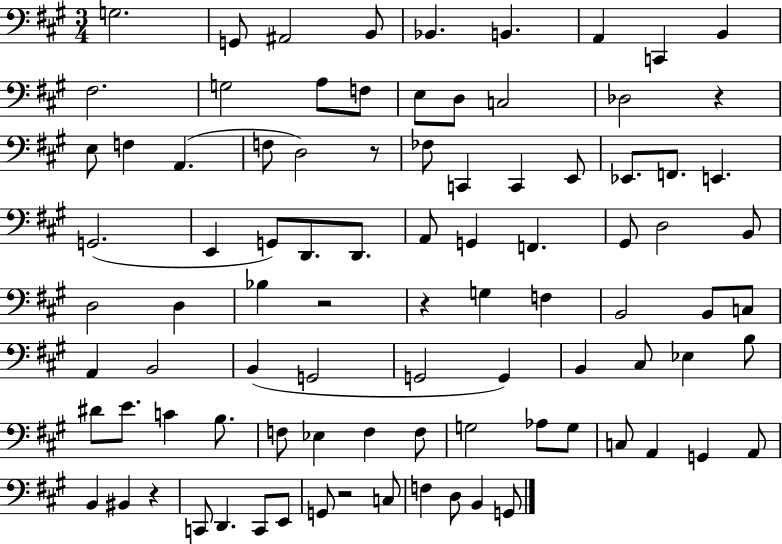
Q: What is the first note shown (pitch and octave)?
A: G3